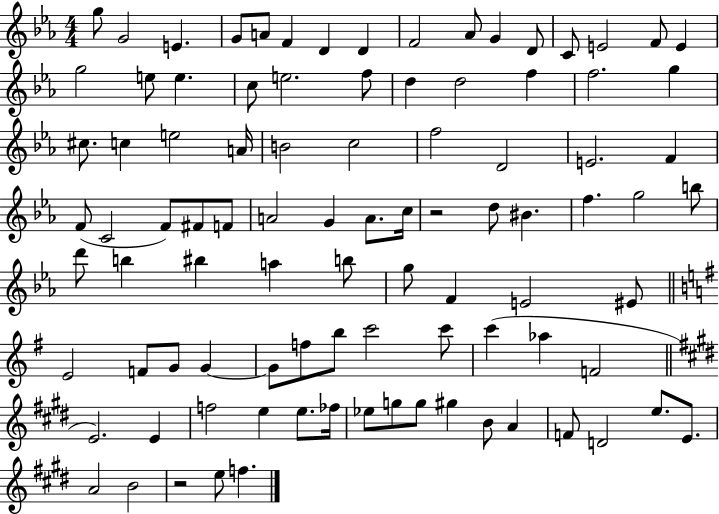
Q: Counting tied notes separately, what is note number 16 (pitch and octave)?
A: E4